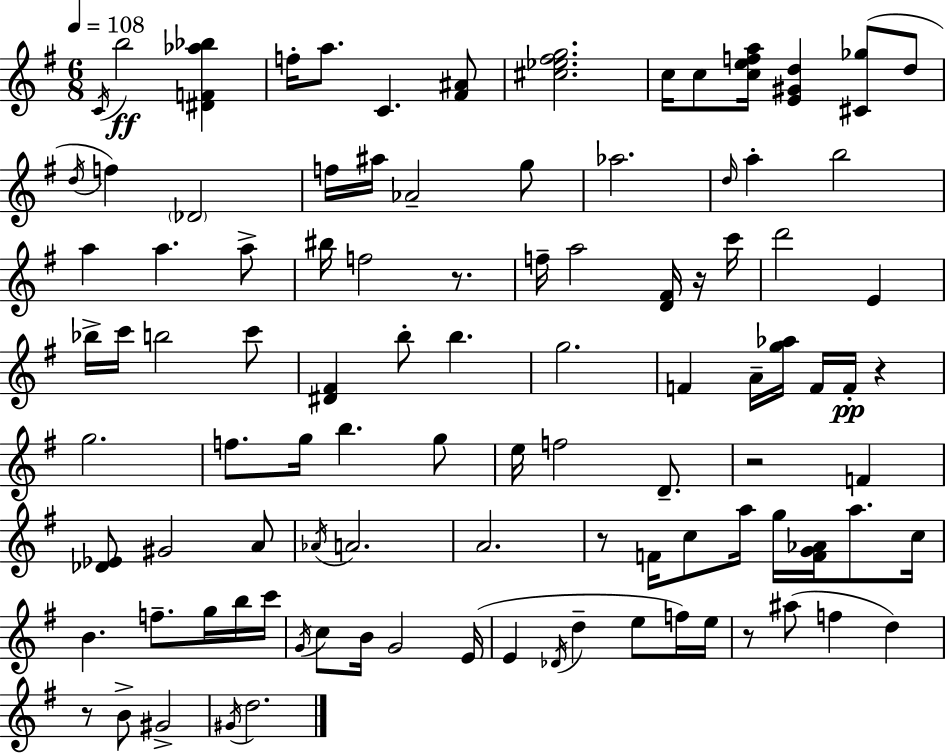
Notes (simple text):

{C4/s} B5/h [D#4,F4,Ab5,Bb5]/q F5/s A5/e. C4/q. [F#4,A#4]/e [C#5,Eb5,F#5,G5]/h. C5/s C5/e [C5,E5,F5,A5]/s [E4,G#4,D5]/q [C#4,Gb5]/e D5/e {D5/s} F5/q Db4/h F5/s A#5/s Ab4/h G5/e Ab5/h. {D5/s} A5/q B5/h A5/q A5/q. A5/e B#5/s F5/h R/e. F5/s A5/h [D4,F#4]/s R/s C6/s D6/h E4/q Bb5/s C6/s B5/h C6/e [D#4,F#4]/q B5/e B5/q. G5/h. F4/q A4/s [G5,Ab5]/s F4/s F4/s R/q G5/h. F5/e. G5/s B5/q. G5/e E5/s F5/h D4/e. R/h F4/q [Db4,Eb4]/e G#4/h A4/e {Ab4/s} A4/h. A4/h. R/e F4/s C5/e A5/s G5/s [F4,G4,Ab4]/s A5/e. C5/s B4/q. F5/e. G5/s B5/s C6/s {G4/s} C5/e B4/s G4/h E4/s E4/q {Db4/s} D5/q E5/e F5/s E5/s R/e A#5/e F5/q D5/q R/e B4/e G#4/h {G#4/s} D5/h.